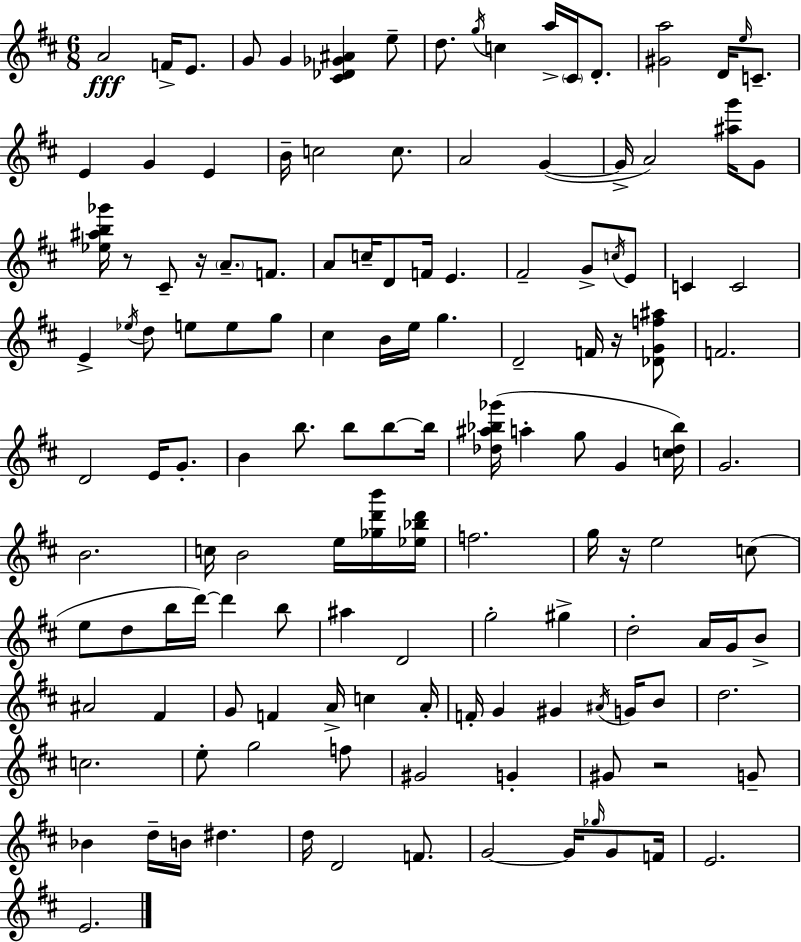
A4/h F4/s E4/e. G4/e G4/q [C#4,Db4,Gb4,A#4]/q E5/e D5/e. {G5/s} C5/q A5/s C#4/s D4/e. [G#4,A5]/h D4/s {E5/s} C4/e. E4/q G4/q E4/q B4/s C5/h C5/e. A4/h G4/q G4/s A4/h [A#5,G6]/s G4/e [Eb5,A#5,B5,Gb6]/s R/e C#4/e R/s A4/e. F4/e. A4/e C5/s D4/e F4/s E4/q. F#4/h G4/e {C5/s} E4/e C4/q C4/h E4/q {Eb5/s} D5/e E5/e E5/e G5/e C#5/q B4/s E5/s G5/q. D4/h F4/s R/s [Db4,G4,F5,A#5]/e F4/h. D4/h E4/s G4/e. B4/q B5/e. B5/e B5/e B5/s [Db5,A#5,Bb5,Gb6]/s A5/q G5/e G4/q [C5,Db5,Bb5]/s G4/h. B4/h. C5/s B4/h E5/s [Gb5,D6,B6]/s [Eb5,Bb5,D6]/s F5/h. G5/s R/s E5/h C5/e E5/e D5/e B5/s D6/s D6/q B5/e A#5/q D4/h G5/h G#5/q D5/h A4/s G4/s B4/e A#4/h F#4/q G4/e F4/q A4/s C5/q A4/s F4/s G4/q G#4/q {A#4/s} G4/s B4/e D5/h. C5/h. E5/e G5/h F5/e G#4/h G4/q G#4/e R/h G4/e Bb4/q D5/s B4/s D#5/q. D5/s D4/h F4/e. G4/h G4/s {Gb5/s} G4/e F4/s E4/h. E4/h.